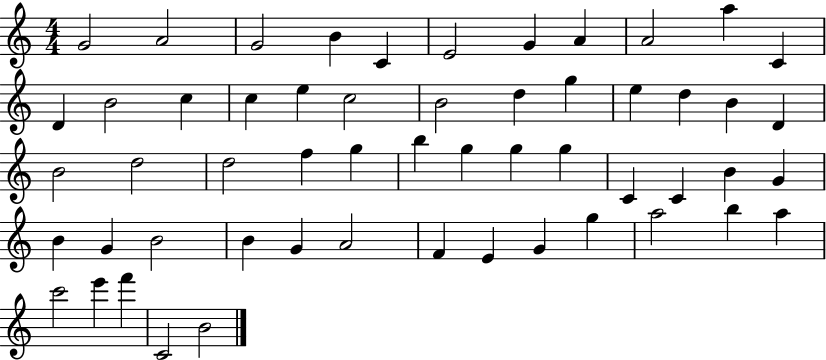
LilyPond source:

{
  \clef treble
  \numericTimeSignature
  \time 4/4
  \key c \major
  g'2 a'2 | g'2 b'4 c'4 | e'2 g'4 a'4 | a'2 a''4 c'4 | \break d'4 b'2 c''4 | c''4 e''4 c''2 | b'2 d''4 g''4 | e''4 d''4 b'4 d'4 | \break b'2 d''2 | d''2 f''4 g''4 | b''4 g''4 g''4 g''4 | c'4 c'4 b'4 g'4 | \break b'4 g'4 b'2 | b'4 g'4 a'2 | f'4 e'4 g'4 g''4 | a''2 b''4 a''4 | \break c'''2 e'''4 f'''4 | c'2 b'2 | \bar "|."
}